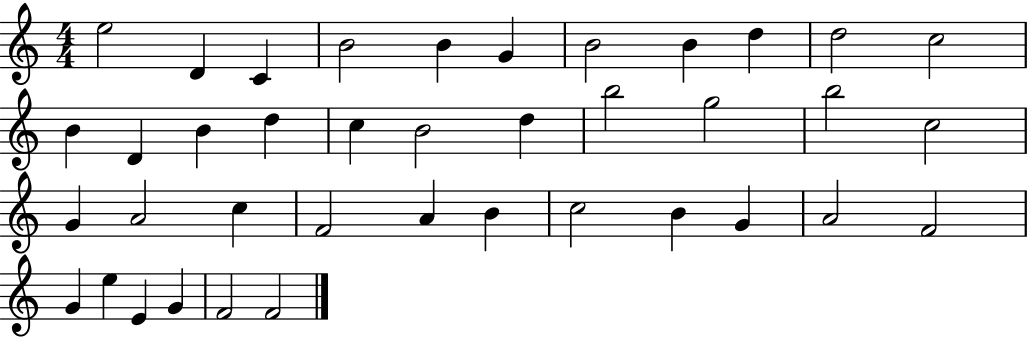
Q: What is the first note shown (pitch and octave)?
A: E5